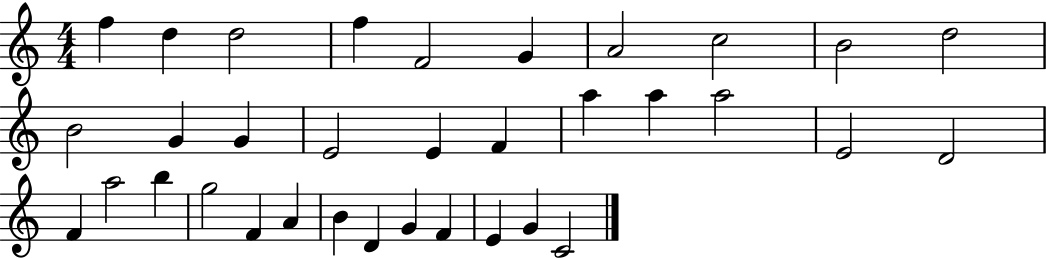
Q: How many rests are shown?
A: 0